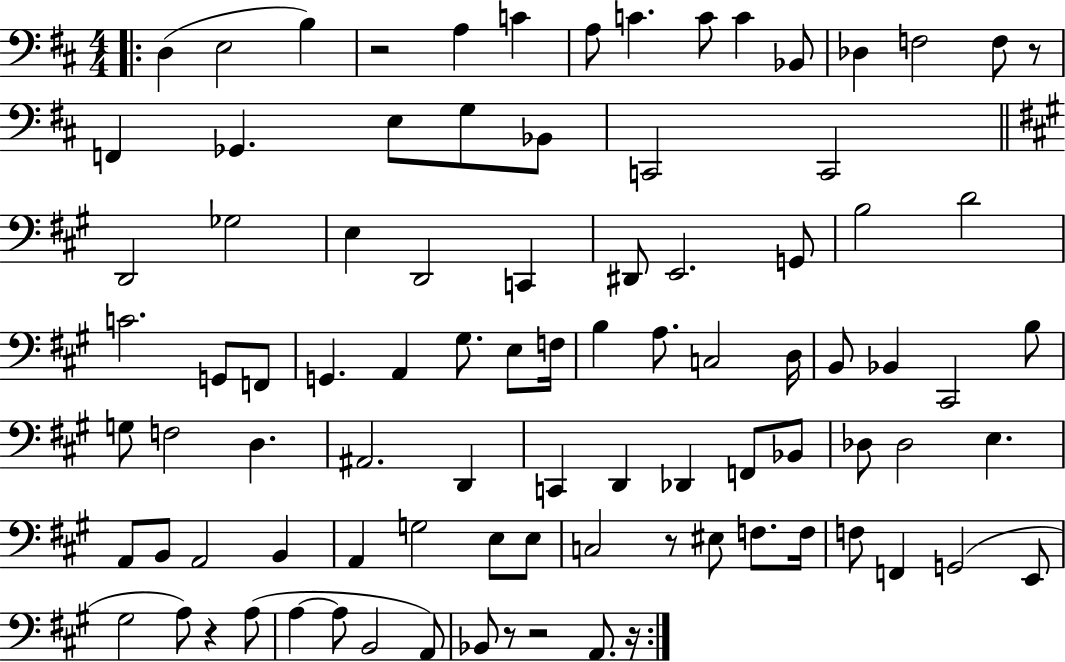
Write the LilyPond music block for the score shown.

{
  \clef bass
  \numericTimeSignature
  \time 4/4
  \key d \major
  \repeat volta 2 { \bar ".|:" d4( e2 b4) | r2 a4 c'4 | a8 c'4. c'8 c'4 bes,8 | des4 f2 f8 r8 | \break f,4 ges,4. e8 g8 bes,8 | c,2 c,2 | \bar "||" \break \key a \major d,2 ges2 | e4 d,2 c,4 | dis,8 e,2. g,8 | b2 d'2 | \break c'2. g,8 f,8 | g,4. a,4 gis8. e8 f16 | b4 a8. c2 d16 | b,8 bes,4 cis,2 b8 | \break g8 f2 d4. | ais,2. d,4 | c,4 d,4 des,4 f,8 bes,8 | des8 des2 e4. | \break a,8 b,8 a,2 b,4 | a,4 g2 e8 e8 | c2 r8 eis8 f8. f16 | f8 f,4 g,2( e,8 | \break gis2 a8) r4 a8( | a4~ a8 b,2 a,8) | bes,8 r8 r2 a,8. r16 | }
}